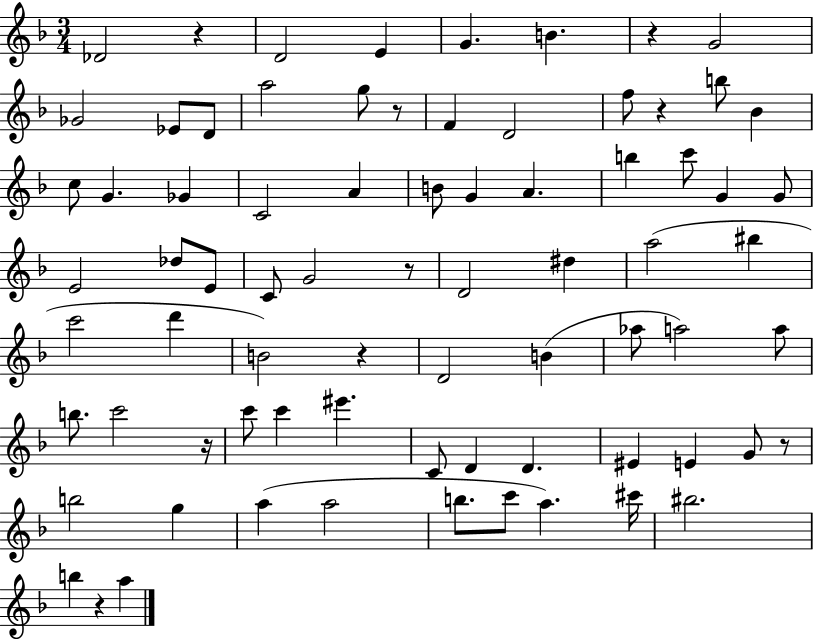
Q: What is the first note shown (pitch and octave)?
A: Db4